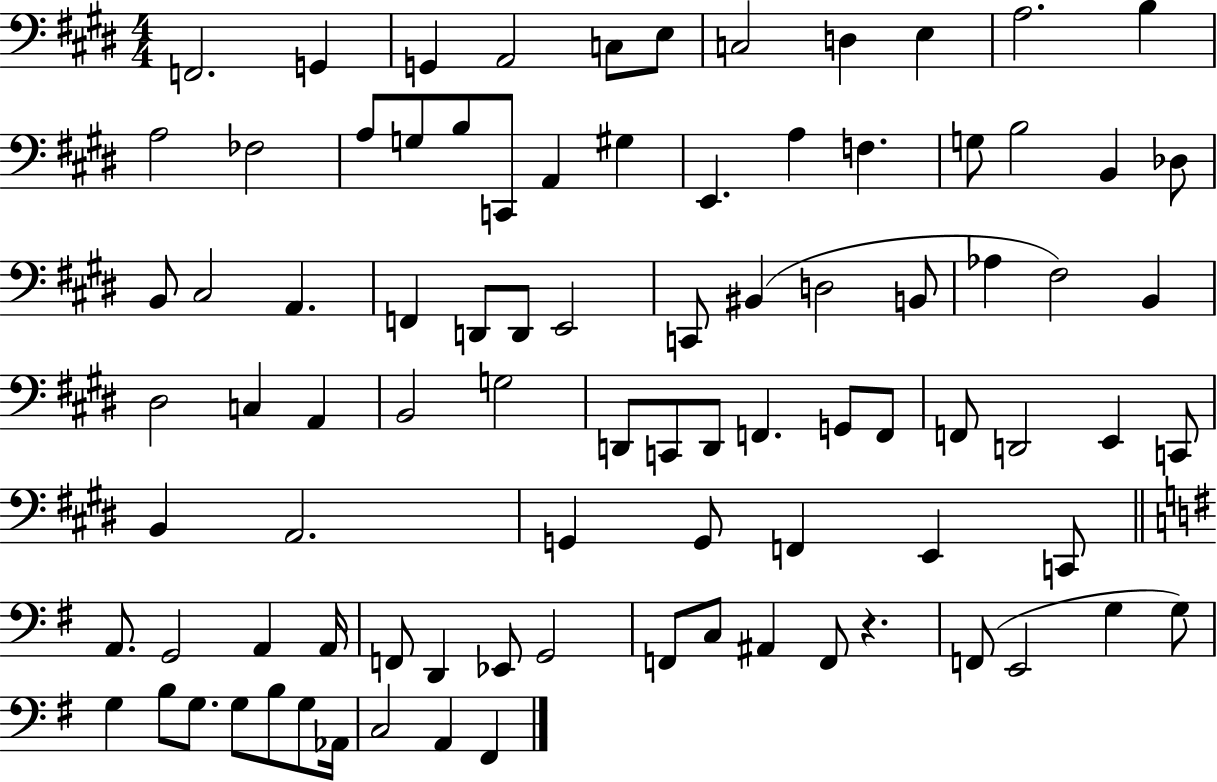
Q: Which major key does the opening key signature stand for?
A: E major